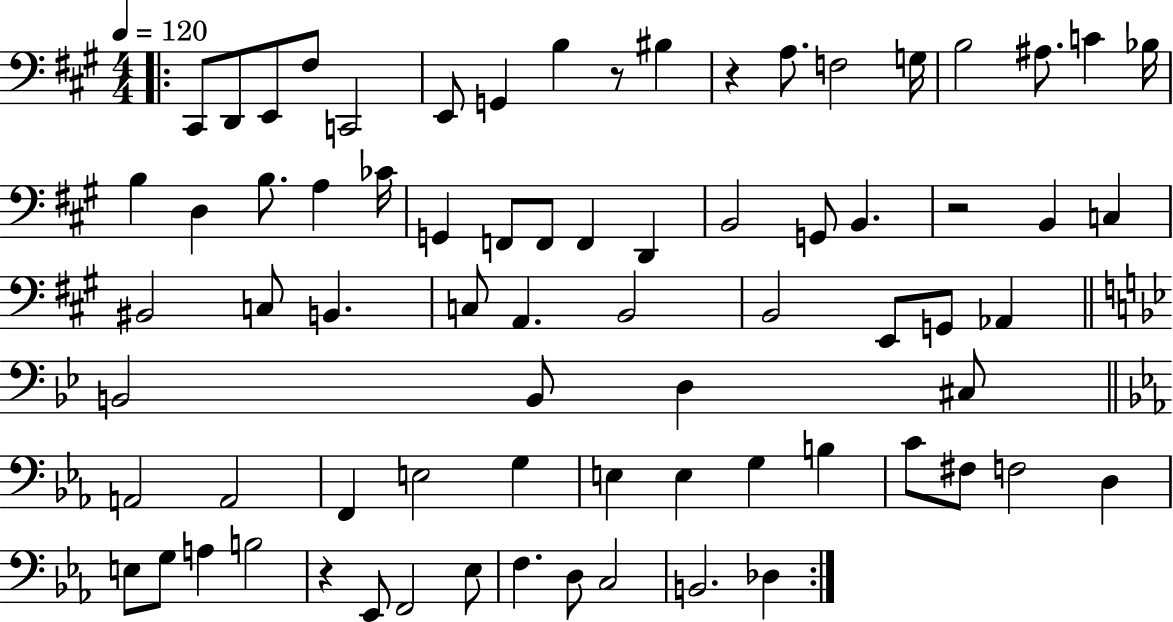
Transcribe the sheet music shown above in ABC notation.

X:1
T:
M:4/4
L:1/8
Q:1/4=120
K:A clef=bass
|: C,, D,, E,, F, =C,,4 | E,, =G,,2 B,2 z ^B,2 | z2 A,3/2 =F,4 =G,/2 | B,4 ^A,3/2 =C2 _B,/2 |
B,2 D,2 B,3/2 A,2 _C/2 | =G,,2 =F,, =F,, =F,,2 D,,2 | B,,4 =G,, B,,3 | z4 B,,2 =C,2 |
^B,,4 =C, =B,,3 | =C, A,,3 B,,4 | B,,4 E,, =G,, _A,,2 ||
K:Bb clef=bass
=B,,4 =B,, D,2 ^C, ||
K:Eb clef=bass
=A,,4 =A,,4 | F,,2 =E,4 G,2 | =E,2 =E,2 G,2 =B,2 | C ^F, =F,4 D,2 |
=E, G, =A,2 =B,4 | z2 E,, F,,4 E, | F,3 D, C,4 | =B,,6 _D,2 :|